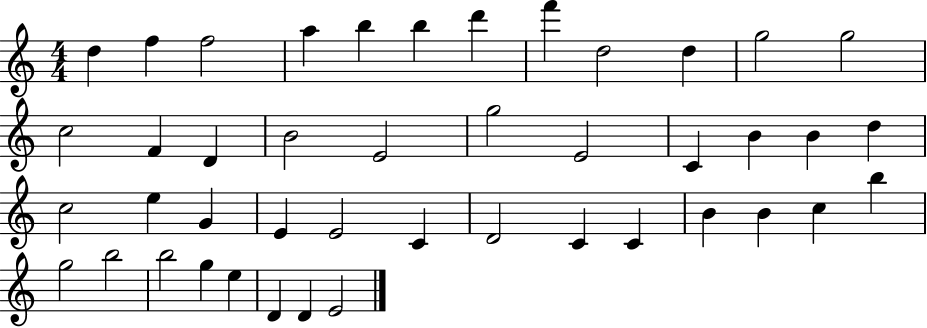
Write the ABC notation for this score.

X:1
T:
M:4/4
L:1/8
K:C
d2 f2 f4 | a2 b2 b2 d'2 | f'2 d4 d2 | g4 g4 |
c4 F2 D2 | B4 E4 | g4 E4 | C2 B2 B2 d2 |
c4 e2 G2 | E2 E4 C2 | D4 C2 C2 | B2 B2 c2 b2 |
g4 b4 | b4 g2 e2 | D2 D2 E4 |]